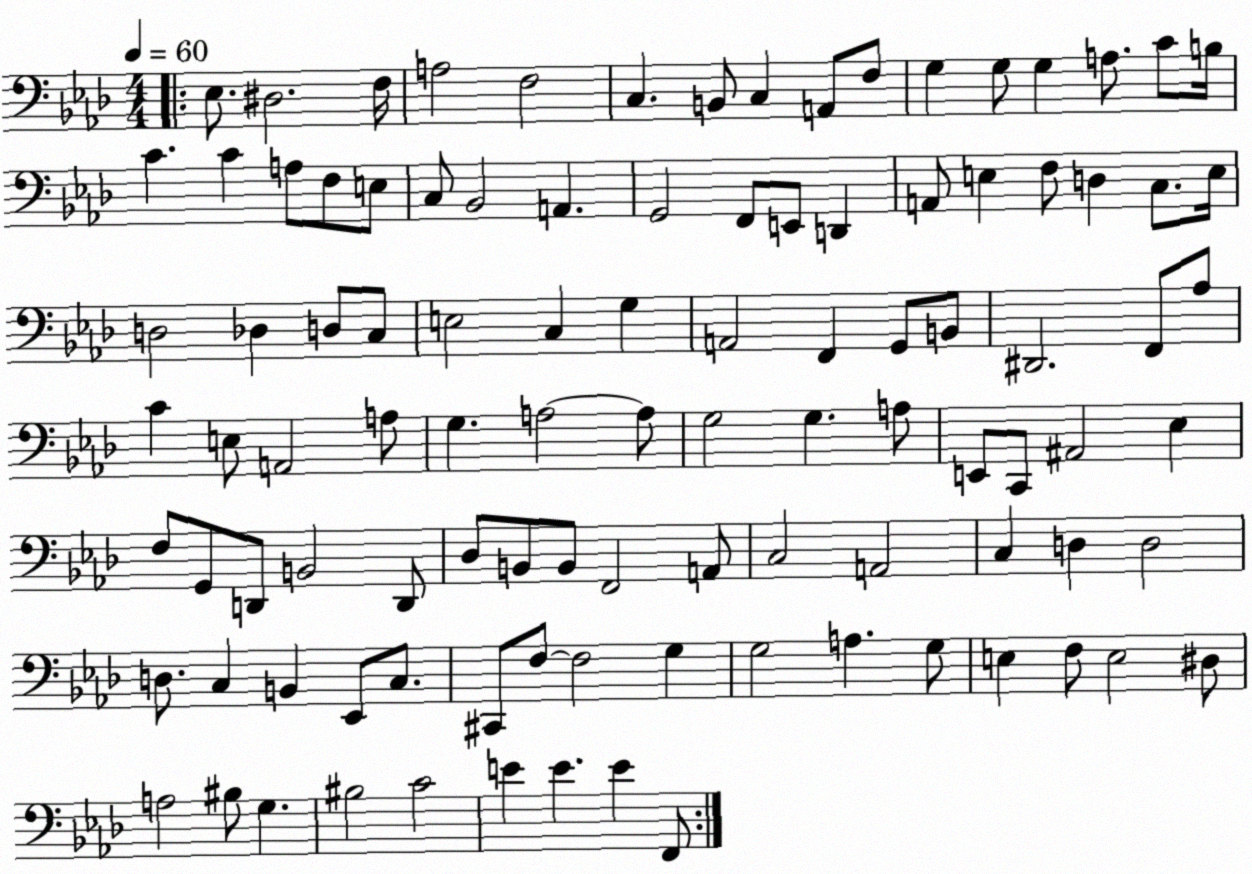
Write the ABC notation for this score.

X:1
T:
M:4/4
L:1/8
Q:1/4=60
K:Ab clef=bass
|: E,3/2 ^D,6 F,/2 | =A,4 F,4 | C,3 =B,, C,2 =A,, F, | G,2 G, G,2 =A,3/2 C =B,/2 |
C3 C2 =A, F, =E, | C, B,,4 =A,,3 | G,,4 F,, =E,, =D,,2 | =A,, =E,2 F, =D,2 C,3/2 =E,/2 |
=D,4 _D,2 =D, C, | =E,4 C,2 G,2 | =A,,4 F,,2 G,, =B,, | ^D,,6 F,, A, |
C2 =E, =A,,4 =A, | G,3 =A,4- =A, | G,4 G,3 =A, | =E,, C,, ^A,,4 _E,2 |
F, G,, =D,, =B,,4 =D,, | D, =B,, =B,, F,,4 =A,, | C,4 =A,,4 | C,2 =D,2 =D,4 |
=D,3/2 C,2 =B,,2 E,, C,3/2 | ^C,, F,- F,4 G,2 | G,4 =A,3 G, | =E,2 F, =E,4 ^D, |
=A,4 ^B, G,3 | ^B,4 C4 | =E2 =E3 =E2 F,, :|